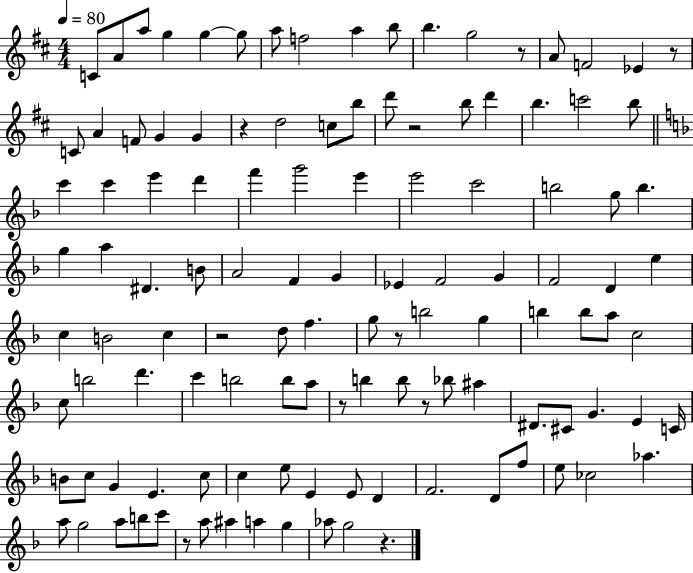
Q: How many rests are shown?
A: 10